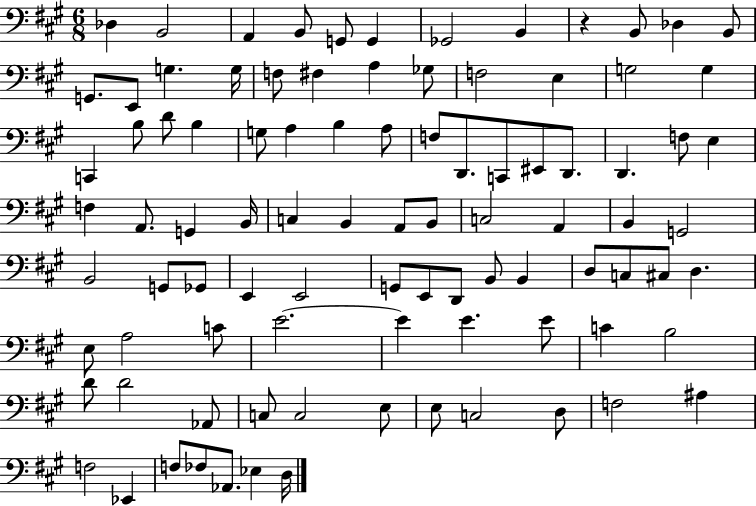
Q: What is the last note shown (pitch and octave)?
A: D3